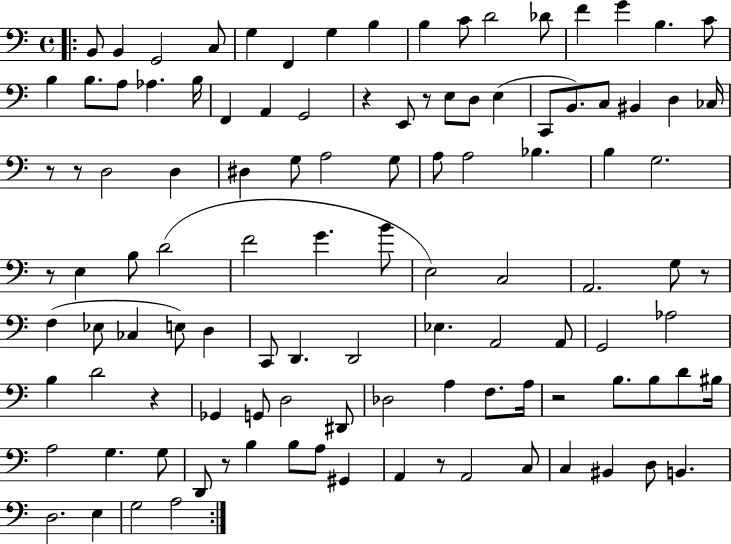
X:1
T:
M:C
L:1/8
K:C clef=bass
|: B,, B,,2 G,,4 C, | G,2 F,,2 G,2 B,2 | B,2 C D4 _D | F2 G2 B,3 C |
B,2 B,3/2 A, _A,3 B,/2 | F,,2 A,,2 G,,4 | z2 E,, z E, D, (E,2 | C,, B,,3/2) C, ^B,,2 D,2 _C,/2 |
z z D,4 D,2 | ^D,2 G, A,4 G, | A, A,4 _B,3 | B,2 G,6 |
z E,2 B, (D4 | F4 G3 B | E,4) C,4 | A,,6 G, z |
(F,2 _E, _C,2 =E,) D,2 | C,, D,,3 D,,4 | _E,3 A,,4 A,, | G,,4 _A,4 |
B,2 D4 z2 | _G,,2 =G,, D,4 ^D,, | _D,4 A,2 F,3/2 A,/2 | z4 B,3/2 B, D ^B,/2 |
A,4 G,3 G, | D,, z B,2 B, A, ^G,,2 | A,,2 z A,,4 C, | C,2 ^B,,2 D, =B,,3 |
D,6 E,2 | G,4 A,4 :|